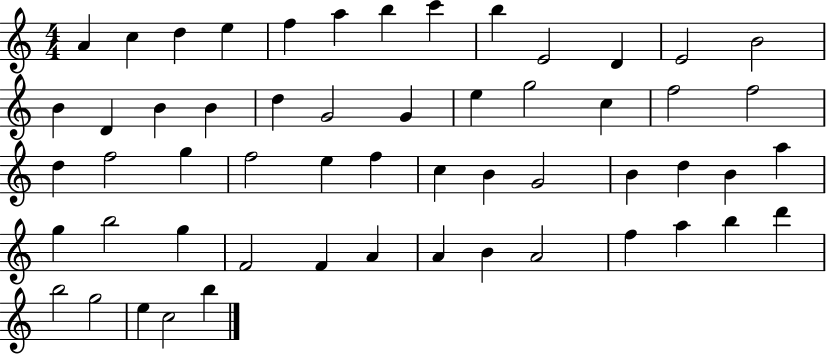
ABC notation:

X:1
T:
M:4/4
L:1/8
K:C
A2 c2 d2 e2 | f2 a2 b2 c'2 | b2 E4 D2 | E4 B4 |
B2 D2 B2 B2 | d2 G4 G2 | e2 g4 c2 | f4 f4 |
d2 f4 g2 | f4 e2 f2 | c2 B2 G4 | B2 d2 B2 a2 |
g2 b4 g2 | F4 F2 A2 | A2 B2 A4 | f2 a2 b2 d'2 |
b4 g4 | e2 c4 b2 |]